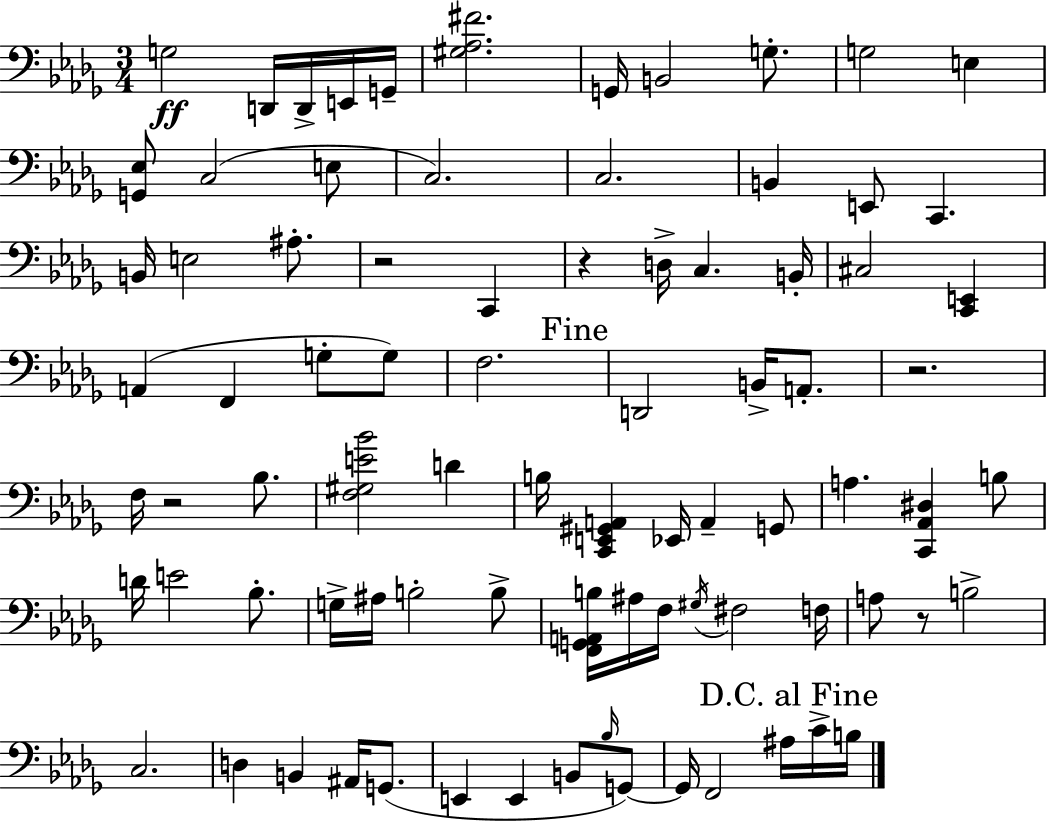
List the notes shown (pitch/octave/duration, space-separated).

G3/h D2/s D2/s E2/s G2/s [G#3,Ab3,F#4]/h. G2/s B2/h G3/e. G3/h E3/q [G2,Eb3]/e C3/h E3/e C3/h. C3/h. B2/q E2/e C2/q. B2/s E3/h A#3/e. R/h C2/q R/q D3/s C3/q. B2/s C#3/h [C2,E2]/q A2/q F2/q G3/e G3/e F3/h. D2/h B2/s A2/e. R/h. F3/s R/h Bb3/e. [F3,G#3,E4,Bb4]/h D4/q B3/s [C2,E2,G#2,A2]/q Eb2/s A2/q G2/e A3/q. [C2,Ab2,D#3]/q B3/e D4/s E4/h Bb3/e. G3/s A#3/s B3/h B3/e [F2,G2,A2,B3]/s A#3/s F3/s {G#3/s} F#3/h F3/s A3/e R/e B3/h C3/h. D3/q B2/q A#2/s G2/e. E2/q E2/q B2/e {Bb3/s} G2/e G2/s F2/h A#3/s C4/s B3/s